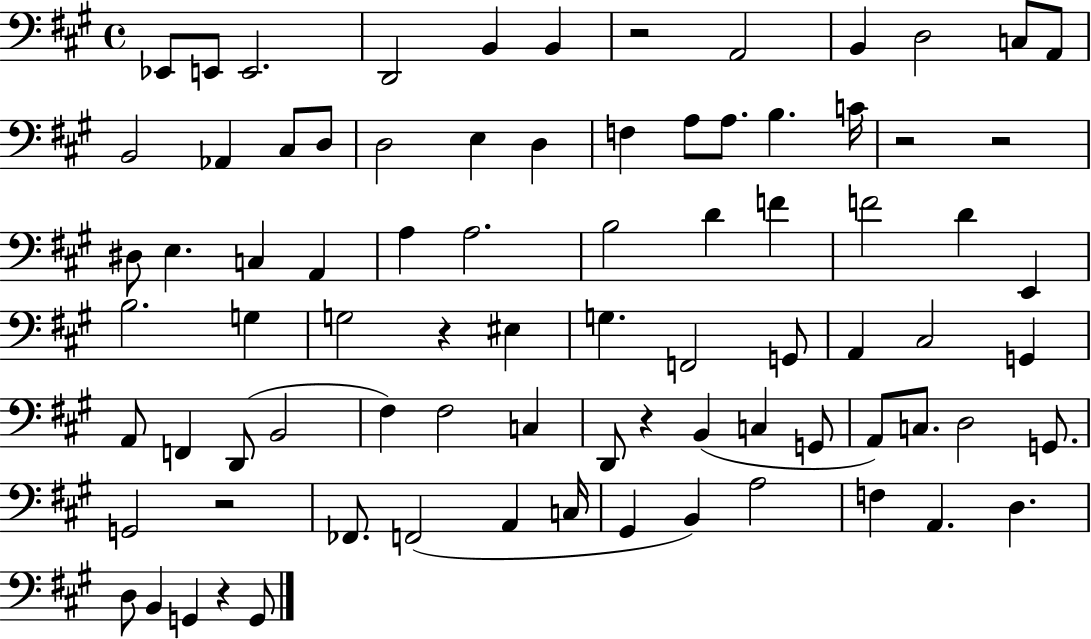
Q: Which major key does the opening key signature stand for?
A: A major